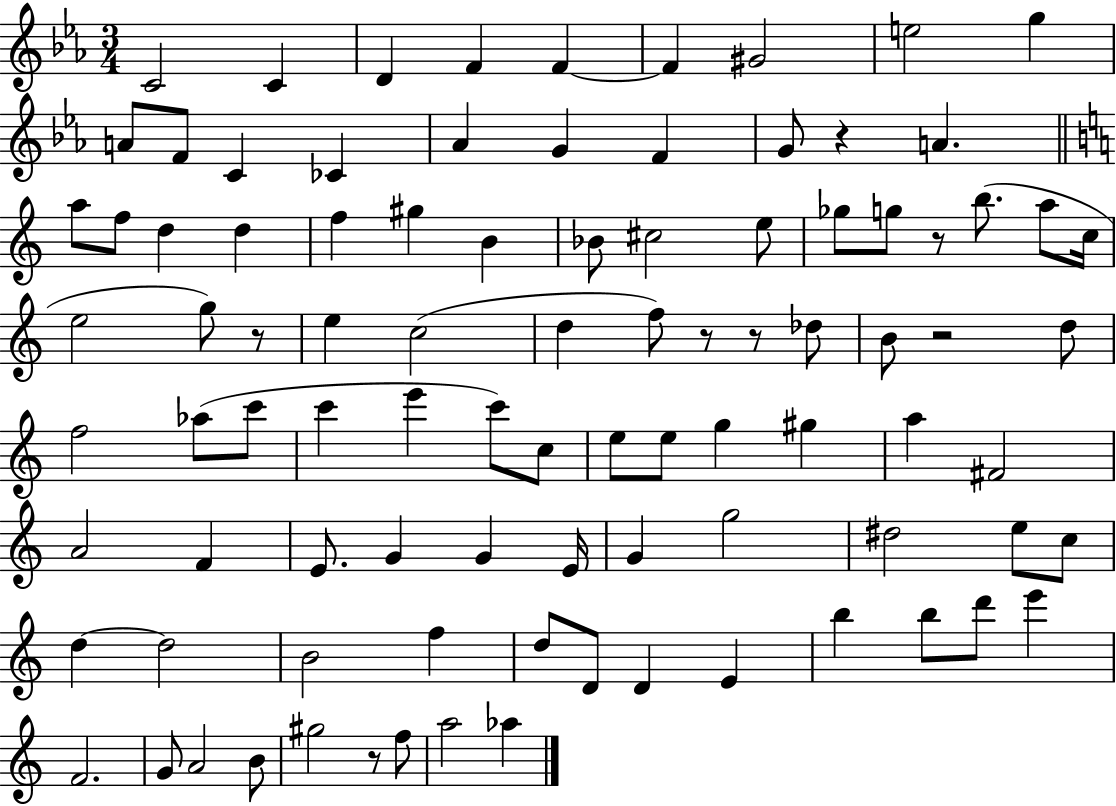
C4/h C4/q D4/q F4/q F4/q F4/q G#4/h E5/h G5/q A4/e F4/e C4/q Cb4/q Ab4/q G4/q F4/q G4/e R/q A4/q. A5/e F5/e D5/q D5/q F5/q G#5/q B4/q Bb4/e C#5/h E5/e Gb5/e G5/e R/e B5/e. A5/e C5/s E5/h G5/e R/e E5/q C5/h D5/q F5/e R/e R/e Db5/e B4/e R/h D5/e F5/h Ab5/e C6/e C6/q E6/q C6/e C5/e E5/e E5/e G5/q G#5/q A5/q F#4/h A4/h F4/q E4/e. G4/q G4/q E4/s G4/q G5/h D#5/h E5/e C5/e D5/q D5/h B4/h F5/q D5/e D4/e D4/q E4/q B5/q B5/e D6/e E6/q F4/h. G4/e A4/h B4/e G#5/h R/e F5/e A5/h Ab5/q